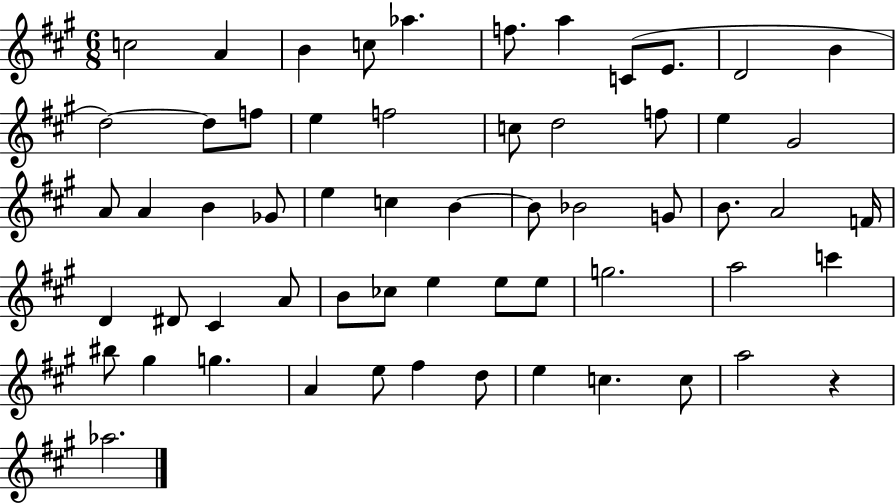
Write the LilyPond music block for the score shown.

{
  \clef treble
  \numericTimeSignature
  \time 6/8
  \key a \major
  c''2 a'4 | b'4 c''8 aes''4. | f''8. a''4 c'8( e'8. | d'2 b'4 | \break d''2~) d''8 f''8 | e''4 f''2 | c''8 d''2 f''8 | e''4 gis'2 | \break a'8 a'4 b'4 ges'8 | e''4 c''4 b'4~ | b'8 bes'2 g'8 | b'8. a'2 f'16 | \break d'4 dis'8 cis'4 a'8 | b'8 ces''8 e''4 e''8 e''8 | g''2. | a''2 c'''4 | \break bis''8 gis''4 g''4. | a'4 e''8 fis''4 d''8 | e''4 c''4. c''8 | a''2 r4 | \break aes''2. | \bar "|."
}